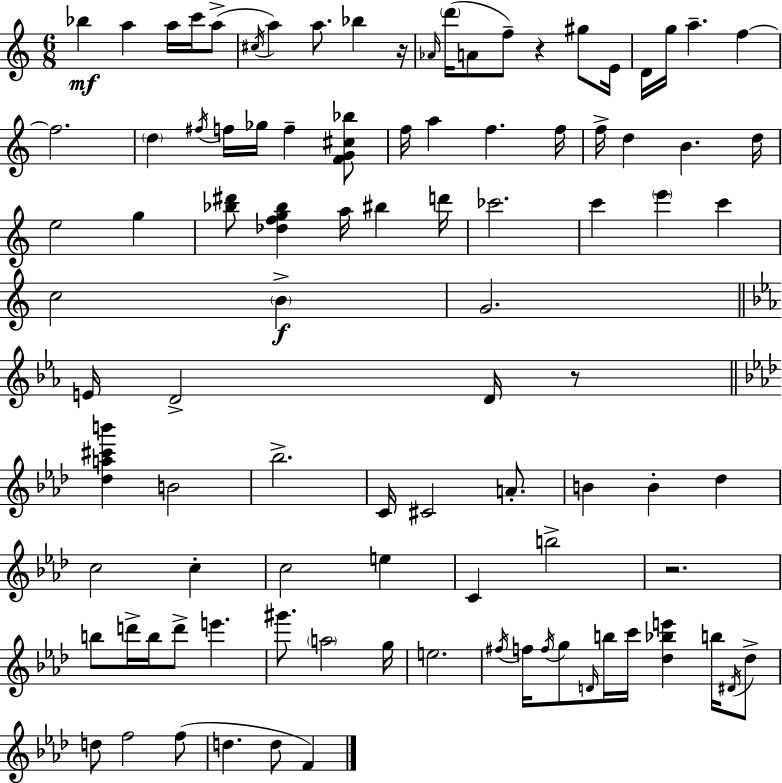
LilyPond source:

{
  \clef treble
  \numericTimeSignature
  \time 6/8
  \key c \major
  bes''4\mf a''4 a''16 c'''16 a''8->( | \acciaccatura { cis''16 } a''4) a''8. bes''4 r16 | \grace { aes'16 }( \parenthesize d'''16 a'8 f''8--) r4 gis''8 e'16 | d'16 g''16 a''4.-- f''4~ | \break f''2. | \parenthesize d''4 \acciaccatura { fis''16 } f''16 ges''16 f''4-- <f' g' cis'' bes''>8 | f''16 a''4 f''4. f''16 | f''16-> d''4 b'4. d''16 | \break e''2 g''4 | <bes'' dis'''>8 <des'' f'' g'' bes''>4 a''16 bis''4 d'''16 | ces'''2. | c'''4 \parenthesize e'''4 c'''4 | \break c''2 \parenthesize b'4->\f | g'2. | \bar "||" \break \key ees \major e'16 d'2-> d'16 r8 | \bar "||" \break \key f \minor <des'' a'' cis''' b'''>4 b'2 | bes''2.-> | c'16 cis'2 a'8.-. | b'4 b'4-. des''4 | \break c''2 c''4-. | c''2 e''4 | c'4 b''2-> | r2. | \break b''8 d'''16-> b''16 d'''8-> e'''4. | gis'''8. \parenthesize a''2 g''16 | e''2. | \acciaccatura { fis''16 } f''16 \acciaccatura { f''16 } g''8 \grace { d'16 } b''16 c'''16 <des'' bes'' e'''>4 b''16 \acciaccatura { dis'16 } des''8-> | \break d''8 f''2 f''8( | d''4. d''8 f'4) | \bar "|."
}